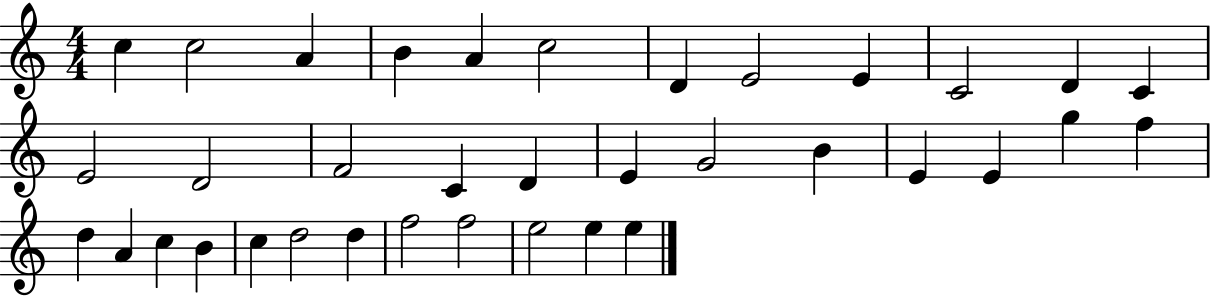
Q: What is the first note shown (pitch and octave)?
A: C5